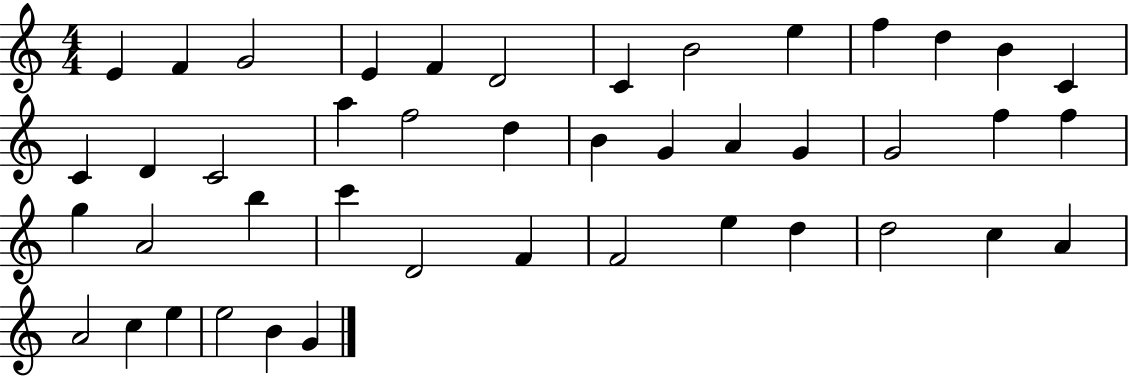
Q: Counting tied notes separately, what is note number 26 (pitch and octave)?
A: F5